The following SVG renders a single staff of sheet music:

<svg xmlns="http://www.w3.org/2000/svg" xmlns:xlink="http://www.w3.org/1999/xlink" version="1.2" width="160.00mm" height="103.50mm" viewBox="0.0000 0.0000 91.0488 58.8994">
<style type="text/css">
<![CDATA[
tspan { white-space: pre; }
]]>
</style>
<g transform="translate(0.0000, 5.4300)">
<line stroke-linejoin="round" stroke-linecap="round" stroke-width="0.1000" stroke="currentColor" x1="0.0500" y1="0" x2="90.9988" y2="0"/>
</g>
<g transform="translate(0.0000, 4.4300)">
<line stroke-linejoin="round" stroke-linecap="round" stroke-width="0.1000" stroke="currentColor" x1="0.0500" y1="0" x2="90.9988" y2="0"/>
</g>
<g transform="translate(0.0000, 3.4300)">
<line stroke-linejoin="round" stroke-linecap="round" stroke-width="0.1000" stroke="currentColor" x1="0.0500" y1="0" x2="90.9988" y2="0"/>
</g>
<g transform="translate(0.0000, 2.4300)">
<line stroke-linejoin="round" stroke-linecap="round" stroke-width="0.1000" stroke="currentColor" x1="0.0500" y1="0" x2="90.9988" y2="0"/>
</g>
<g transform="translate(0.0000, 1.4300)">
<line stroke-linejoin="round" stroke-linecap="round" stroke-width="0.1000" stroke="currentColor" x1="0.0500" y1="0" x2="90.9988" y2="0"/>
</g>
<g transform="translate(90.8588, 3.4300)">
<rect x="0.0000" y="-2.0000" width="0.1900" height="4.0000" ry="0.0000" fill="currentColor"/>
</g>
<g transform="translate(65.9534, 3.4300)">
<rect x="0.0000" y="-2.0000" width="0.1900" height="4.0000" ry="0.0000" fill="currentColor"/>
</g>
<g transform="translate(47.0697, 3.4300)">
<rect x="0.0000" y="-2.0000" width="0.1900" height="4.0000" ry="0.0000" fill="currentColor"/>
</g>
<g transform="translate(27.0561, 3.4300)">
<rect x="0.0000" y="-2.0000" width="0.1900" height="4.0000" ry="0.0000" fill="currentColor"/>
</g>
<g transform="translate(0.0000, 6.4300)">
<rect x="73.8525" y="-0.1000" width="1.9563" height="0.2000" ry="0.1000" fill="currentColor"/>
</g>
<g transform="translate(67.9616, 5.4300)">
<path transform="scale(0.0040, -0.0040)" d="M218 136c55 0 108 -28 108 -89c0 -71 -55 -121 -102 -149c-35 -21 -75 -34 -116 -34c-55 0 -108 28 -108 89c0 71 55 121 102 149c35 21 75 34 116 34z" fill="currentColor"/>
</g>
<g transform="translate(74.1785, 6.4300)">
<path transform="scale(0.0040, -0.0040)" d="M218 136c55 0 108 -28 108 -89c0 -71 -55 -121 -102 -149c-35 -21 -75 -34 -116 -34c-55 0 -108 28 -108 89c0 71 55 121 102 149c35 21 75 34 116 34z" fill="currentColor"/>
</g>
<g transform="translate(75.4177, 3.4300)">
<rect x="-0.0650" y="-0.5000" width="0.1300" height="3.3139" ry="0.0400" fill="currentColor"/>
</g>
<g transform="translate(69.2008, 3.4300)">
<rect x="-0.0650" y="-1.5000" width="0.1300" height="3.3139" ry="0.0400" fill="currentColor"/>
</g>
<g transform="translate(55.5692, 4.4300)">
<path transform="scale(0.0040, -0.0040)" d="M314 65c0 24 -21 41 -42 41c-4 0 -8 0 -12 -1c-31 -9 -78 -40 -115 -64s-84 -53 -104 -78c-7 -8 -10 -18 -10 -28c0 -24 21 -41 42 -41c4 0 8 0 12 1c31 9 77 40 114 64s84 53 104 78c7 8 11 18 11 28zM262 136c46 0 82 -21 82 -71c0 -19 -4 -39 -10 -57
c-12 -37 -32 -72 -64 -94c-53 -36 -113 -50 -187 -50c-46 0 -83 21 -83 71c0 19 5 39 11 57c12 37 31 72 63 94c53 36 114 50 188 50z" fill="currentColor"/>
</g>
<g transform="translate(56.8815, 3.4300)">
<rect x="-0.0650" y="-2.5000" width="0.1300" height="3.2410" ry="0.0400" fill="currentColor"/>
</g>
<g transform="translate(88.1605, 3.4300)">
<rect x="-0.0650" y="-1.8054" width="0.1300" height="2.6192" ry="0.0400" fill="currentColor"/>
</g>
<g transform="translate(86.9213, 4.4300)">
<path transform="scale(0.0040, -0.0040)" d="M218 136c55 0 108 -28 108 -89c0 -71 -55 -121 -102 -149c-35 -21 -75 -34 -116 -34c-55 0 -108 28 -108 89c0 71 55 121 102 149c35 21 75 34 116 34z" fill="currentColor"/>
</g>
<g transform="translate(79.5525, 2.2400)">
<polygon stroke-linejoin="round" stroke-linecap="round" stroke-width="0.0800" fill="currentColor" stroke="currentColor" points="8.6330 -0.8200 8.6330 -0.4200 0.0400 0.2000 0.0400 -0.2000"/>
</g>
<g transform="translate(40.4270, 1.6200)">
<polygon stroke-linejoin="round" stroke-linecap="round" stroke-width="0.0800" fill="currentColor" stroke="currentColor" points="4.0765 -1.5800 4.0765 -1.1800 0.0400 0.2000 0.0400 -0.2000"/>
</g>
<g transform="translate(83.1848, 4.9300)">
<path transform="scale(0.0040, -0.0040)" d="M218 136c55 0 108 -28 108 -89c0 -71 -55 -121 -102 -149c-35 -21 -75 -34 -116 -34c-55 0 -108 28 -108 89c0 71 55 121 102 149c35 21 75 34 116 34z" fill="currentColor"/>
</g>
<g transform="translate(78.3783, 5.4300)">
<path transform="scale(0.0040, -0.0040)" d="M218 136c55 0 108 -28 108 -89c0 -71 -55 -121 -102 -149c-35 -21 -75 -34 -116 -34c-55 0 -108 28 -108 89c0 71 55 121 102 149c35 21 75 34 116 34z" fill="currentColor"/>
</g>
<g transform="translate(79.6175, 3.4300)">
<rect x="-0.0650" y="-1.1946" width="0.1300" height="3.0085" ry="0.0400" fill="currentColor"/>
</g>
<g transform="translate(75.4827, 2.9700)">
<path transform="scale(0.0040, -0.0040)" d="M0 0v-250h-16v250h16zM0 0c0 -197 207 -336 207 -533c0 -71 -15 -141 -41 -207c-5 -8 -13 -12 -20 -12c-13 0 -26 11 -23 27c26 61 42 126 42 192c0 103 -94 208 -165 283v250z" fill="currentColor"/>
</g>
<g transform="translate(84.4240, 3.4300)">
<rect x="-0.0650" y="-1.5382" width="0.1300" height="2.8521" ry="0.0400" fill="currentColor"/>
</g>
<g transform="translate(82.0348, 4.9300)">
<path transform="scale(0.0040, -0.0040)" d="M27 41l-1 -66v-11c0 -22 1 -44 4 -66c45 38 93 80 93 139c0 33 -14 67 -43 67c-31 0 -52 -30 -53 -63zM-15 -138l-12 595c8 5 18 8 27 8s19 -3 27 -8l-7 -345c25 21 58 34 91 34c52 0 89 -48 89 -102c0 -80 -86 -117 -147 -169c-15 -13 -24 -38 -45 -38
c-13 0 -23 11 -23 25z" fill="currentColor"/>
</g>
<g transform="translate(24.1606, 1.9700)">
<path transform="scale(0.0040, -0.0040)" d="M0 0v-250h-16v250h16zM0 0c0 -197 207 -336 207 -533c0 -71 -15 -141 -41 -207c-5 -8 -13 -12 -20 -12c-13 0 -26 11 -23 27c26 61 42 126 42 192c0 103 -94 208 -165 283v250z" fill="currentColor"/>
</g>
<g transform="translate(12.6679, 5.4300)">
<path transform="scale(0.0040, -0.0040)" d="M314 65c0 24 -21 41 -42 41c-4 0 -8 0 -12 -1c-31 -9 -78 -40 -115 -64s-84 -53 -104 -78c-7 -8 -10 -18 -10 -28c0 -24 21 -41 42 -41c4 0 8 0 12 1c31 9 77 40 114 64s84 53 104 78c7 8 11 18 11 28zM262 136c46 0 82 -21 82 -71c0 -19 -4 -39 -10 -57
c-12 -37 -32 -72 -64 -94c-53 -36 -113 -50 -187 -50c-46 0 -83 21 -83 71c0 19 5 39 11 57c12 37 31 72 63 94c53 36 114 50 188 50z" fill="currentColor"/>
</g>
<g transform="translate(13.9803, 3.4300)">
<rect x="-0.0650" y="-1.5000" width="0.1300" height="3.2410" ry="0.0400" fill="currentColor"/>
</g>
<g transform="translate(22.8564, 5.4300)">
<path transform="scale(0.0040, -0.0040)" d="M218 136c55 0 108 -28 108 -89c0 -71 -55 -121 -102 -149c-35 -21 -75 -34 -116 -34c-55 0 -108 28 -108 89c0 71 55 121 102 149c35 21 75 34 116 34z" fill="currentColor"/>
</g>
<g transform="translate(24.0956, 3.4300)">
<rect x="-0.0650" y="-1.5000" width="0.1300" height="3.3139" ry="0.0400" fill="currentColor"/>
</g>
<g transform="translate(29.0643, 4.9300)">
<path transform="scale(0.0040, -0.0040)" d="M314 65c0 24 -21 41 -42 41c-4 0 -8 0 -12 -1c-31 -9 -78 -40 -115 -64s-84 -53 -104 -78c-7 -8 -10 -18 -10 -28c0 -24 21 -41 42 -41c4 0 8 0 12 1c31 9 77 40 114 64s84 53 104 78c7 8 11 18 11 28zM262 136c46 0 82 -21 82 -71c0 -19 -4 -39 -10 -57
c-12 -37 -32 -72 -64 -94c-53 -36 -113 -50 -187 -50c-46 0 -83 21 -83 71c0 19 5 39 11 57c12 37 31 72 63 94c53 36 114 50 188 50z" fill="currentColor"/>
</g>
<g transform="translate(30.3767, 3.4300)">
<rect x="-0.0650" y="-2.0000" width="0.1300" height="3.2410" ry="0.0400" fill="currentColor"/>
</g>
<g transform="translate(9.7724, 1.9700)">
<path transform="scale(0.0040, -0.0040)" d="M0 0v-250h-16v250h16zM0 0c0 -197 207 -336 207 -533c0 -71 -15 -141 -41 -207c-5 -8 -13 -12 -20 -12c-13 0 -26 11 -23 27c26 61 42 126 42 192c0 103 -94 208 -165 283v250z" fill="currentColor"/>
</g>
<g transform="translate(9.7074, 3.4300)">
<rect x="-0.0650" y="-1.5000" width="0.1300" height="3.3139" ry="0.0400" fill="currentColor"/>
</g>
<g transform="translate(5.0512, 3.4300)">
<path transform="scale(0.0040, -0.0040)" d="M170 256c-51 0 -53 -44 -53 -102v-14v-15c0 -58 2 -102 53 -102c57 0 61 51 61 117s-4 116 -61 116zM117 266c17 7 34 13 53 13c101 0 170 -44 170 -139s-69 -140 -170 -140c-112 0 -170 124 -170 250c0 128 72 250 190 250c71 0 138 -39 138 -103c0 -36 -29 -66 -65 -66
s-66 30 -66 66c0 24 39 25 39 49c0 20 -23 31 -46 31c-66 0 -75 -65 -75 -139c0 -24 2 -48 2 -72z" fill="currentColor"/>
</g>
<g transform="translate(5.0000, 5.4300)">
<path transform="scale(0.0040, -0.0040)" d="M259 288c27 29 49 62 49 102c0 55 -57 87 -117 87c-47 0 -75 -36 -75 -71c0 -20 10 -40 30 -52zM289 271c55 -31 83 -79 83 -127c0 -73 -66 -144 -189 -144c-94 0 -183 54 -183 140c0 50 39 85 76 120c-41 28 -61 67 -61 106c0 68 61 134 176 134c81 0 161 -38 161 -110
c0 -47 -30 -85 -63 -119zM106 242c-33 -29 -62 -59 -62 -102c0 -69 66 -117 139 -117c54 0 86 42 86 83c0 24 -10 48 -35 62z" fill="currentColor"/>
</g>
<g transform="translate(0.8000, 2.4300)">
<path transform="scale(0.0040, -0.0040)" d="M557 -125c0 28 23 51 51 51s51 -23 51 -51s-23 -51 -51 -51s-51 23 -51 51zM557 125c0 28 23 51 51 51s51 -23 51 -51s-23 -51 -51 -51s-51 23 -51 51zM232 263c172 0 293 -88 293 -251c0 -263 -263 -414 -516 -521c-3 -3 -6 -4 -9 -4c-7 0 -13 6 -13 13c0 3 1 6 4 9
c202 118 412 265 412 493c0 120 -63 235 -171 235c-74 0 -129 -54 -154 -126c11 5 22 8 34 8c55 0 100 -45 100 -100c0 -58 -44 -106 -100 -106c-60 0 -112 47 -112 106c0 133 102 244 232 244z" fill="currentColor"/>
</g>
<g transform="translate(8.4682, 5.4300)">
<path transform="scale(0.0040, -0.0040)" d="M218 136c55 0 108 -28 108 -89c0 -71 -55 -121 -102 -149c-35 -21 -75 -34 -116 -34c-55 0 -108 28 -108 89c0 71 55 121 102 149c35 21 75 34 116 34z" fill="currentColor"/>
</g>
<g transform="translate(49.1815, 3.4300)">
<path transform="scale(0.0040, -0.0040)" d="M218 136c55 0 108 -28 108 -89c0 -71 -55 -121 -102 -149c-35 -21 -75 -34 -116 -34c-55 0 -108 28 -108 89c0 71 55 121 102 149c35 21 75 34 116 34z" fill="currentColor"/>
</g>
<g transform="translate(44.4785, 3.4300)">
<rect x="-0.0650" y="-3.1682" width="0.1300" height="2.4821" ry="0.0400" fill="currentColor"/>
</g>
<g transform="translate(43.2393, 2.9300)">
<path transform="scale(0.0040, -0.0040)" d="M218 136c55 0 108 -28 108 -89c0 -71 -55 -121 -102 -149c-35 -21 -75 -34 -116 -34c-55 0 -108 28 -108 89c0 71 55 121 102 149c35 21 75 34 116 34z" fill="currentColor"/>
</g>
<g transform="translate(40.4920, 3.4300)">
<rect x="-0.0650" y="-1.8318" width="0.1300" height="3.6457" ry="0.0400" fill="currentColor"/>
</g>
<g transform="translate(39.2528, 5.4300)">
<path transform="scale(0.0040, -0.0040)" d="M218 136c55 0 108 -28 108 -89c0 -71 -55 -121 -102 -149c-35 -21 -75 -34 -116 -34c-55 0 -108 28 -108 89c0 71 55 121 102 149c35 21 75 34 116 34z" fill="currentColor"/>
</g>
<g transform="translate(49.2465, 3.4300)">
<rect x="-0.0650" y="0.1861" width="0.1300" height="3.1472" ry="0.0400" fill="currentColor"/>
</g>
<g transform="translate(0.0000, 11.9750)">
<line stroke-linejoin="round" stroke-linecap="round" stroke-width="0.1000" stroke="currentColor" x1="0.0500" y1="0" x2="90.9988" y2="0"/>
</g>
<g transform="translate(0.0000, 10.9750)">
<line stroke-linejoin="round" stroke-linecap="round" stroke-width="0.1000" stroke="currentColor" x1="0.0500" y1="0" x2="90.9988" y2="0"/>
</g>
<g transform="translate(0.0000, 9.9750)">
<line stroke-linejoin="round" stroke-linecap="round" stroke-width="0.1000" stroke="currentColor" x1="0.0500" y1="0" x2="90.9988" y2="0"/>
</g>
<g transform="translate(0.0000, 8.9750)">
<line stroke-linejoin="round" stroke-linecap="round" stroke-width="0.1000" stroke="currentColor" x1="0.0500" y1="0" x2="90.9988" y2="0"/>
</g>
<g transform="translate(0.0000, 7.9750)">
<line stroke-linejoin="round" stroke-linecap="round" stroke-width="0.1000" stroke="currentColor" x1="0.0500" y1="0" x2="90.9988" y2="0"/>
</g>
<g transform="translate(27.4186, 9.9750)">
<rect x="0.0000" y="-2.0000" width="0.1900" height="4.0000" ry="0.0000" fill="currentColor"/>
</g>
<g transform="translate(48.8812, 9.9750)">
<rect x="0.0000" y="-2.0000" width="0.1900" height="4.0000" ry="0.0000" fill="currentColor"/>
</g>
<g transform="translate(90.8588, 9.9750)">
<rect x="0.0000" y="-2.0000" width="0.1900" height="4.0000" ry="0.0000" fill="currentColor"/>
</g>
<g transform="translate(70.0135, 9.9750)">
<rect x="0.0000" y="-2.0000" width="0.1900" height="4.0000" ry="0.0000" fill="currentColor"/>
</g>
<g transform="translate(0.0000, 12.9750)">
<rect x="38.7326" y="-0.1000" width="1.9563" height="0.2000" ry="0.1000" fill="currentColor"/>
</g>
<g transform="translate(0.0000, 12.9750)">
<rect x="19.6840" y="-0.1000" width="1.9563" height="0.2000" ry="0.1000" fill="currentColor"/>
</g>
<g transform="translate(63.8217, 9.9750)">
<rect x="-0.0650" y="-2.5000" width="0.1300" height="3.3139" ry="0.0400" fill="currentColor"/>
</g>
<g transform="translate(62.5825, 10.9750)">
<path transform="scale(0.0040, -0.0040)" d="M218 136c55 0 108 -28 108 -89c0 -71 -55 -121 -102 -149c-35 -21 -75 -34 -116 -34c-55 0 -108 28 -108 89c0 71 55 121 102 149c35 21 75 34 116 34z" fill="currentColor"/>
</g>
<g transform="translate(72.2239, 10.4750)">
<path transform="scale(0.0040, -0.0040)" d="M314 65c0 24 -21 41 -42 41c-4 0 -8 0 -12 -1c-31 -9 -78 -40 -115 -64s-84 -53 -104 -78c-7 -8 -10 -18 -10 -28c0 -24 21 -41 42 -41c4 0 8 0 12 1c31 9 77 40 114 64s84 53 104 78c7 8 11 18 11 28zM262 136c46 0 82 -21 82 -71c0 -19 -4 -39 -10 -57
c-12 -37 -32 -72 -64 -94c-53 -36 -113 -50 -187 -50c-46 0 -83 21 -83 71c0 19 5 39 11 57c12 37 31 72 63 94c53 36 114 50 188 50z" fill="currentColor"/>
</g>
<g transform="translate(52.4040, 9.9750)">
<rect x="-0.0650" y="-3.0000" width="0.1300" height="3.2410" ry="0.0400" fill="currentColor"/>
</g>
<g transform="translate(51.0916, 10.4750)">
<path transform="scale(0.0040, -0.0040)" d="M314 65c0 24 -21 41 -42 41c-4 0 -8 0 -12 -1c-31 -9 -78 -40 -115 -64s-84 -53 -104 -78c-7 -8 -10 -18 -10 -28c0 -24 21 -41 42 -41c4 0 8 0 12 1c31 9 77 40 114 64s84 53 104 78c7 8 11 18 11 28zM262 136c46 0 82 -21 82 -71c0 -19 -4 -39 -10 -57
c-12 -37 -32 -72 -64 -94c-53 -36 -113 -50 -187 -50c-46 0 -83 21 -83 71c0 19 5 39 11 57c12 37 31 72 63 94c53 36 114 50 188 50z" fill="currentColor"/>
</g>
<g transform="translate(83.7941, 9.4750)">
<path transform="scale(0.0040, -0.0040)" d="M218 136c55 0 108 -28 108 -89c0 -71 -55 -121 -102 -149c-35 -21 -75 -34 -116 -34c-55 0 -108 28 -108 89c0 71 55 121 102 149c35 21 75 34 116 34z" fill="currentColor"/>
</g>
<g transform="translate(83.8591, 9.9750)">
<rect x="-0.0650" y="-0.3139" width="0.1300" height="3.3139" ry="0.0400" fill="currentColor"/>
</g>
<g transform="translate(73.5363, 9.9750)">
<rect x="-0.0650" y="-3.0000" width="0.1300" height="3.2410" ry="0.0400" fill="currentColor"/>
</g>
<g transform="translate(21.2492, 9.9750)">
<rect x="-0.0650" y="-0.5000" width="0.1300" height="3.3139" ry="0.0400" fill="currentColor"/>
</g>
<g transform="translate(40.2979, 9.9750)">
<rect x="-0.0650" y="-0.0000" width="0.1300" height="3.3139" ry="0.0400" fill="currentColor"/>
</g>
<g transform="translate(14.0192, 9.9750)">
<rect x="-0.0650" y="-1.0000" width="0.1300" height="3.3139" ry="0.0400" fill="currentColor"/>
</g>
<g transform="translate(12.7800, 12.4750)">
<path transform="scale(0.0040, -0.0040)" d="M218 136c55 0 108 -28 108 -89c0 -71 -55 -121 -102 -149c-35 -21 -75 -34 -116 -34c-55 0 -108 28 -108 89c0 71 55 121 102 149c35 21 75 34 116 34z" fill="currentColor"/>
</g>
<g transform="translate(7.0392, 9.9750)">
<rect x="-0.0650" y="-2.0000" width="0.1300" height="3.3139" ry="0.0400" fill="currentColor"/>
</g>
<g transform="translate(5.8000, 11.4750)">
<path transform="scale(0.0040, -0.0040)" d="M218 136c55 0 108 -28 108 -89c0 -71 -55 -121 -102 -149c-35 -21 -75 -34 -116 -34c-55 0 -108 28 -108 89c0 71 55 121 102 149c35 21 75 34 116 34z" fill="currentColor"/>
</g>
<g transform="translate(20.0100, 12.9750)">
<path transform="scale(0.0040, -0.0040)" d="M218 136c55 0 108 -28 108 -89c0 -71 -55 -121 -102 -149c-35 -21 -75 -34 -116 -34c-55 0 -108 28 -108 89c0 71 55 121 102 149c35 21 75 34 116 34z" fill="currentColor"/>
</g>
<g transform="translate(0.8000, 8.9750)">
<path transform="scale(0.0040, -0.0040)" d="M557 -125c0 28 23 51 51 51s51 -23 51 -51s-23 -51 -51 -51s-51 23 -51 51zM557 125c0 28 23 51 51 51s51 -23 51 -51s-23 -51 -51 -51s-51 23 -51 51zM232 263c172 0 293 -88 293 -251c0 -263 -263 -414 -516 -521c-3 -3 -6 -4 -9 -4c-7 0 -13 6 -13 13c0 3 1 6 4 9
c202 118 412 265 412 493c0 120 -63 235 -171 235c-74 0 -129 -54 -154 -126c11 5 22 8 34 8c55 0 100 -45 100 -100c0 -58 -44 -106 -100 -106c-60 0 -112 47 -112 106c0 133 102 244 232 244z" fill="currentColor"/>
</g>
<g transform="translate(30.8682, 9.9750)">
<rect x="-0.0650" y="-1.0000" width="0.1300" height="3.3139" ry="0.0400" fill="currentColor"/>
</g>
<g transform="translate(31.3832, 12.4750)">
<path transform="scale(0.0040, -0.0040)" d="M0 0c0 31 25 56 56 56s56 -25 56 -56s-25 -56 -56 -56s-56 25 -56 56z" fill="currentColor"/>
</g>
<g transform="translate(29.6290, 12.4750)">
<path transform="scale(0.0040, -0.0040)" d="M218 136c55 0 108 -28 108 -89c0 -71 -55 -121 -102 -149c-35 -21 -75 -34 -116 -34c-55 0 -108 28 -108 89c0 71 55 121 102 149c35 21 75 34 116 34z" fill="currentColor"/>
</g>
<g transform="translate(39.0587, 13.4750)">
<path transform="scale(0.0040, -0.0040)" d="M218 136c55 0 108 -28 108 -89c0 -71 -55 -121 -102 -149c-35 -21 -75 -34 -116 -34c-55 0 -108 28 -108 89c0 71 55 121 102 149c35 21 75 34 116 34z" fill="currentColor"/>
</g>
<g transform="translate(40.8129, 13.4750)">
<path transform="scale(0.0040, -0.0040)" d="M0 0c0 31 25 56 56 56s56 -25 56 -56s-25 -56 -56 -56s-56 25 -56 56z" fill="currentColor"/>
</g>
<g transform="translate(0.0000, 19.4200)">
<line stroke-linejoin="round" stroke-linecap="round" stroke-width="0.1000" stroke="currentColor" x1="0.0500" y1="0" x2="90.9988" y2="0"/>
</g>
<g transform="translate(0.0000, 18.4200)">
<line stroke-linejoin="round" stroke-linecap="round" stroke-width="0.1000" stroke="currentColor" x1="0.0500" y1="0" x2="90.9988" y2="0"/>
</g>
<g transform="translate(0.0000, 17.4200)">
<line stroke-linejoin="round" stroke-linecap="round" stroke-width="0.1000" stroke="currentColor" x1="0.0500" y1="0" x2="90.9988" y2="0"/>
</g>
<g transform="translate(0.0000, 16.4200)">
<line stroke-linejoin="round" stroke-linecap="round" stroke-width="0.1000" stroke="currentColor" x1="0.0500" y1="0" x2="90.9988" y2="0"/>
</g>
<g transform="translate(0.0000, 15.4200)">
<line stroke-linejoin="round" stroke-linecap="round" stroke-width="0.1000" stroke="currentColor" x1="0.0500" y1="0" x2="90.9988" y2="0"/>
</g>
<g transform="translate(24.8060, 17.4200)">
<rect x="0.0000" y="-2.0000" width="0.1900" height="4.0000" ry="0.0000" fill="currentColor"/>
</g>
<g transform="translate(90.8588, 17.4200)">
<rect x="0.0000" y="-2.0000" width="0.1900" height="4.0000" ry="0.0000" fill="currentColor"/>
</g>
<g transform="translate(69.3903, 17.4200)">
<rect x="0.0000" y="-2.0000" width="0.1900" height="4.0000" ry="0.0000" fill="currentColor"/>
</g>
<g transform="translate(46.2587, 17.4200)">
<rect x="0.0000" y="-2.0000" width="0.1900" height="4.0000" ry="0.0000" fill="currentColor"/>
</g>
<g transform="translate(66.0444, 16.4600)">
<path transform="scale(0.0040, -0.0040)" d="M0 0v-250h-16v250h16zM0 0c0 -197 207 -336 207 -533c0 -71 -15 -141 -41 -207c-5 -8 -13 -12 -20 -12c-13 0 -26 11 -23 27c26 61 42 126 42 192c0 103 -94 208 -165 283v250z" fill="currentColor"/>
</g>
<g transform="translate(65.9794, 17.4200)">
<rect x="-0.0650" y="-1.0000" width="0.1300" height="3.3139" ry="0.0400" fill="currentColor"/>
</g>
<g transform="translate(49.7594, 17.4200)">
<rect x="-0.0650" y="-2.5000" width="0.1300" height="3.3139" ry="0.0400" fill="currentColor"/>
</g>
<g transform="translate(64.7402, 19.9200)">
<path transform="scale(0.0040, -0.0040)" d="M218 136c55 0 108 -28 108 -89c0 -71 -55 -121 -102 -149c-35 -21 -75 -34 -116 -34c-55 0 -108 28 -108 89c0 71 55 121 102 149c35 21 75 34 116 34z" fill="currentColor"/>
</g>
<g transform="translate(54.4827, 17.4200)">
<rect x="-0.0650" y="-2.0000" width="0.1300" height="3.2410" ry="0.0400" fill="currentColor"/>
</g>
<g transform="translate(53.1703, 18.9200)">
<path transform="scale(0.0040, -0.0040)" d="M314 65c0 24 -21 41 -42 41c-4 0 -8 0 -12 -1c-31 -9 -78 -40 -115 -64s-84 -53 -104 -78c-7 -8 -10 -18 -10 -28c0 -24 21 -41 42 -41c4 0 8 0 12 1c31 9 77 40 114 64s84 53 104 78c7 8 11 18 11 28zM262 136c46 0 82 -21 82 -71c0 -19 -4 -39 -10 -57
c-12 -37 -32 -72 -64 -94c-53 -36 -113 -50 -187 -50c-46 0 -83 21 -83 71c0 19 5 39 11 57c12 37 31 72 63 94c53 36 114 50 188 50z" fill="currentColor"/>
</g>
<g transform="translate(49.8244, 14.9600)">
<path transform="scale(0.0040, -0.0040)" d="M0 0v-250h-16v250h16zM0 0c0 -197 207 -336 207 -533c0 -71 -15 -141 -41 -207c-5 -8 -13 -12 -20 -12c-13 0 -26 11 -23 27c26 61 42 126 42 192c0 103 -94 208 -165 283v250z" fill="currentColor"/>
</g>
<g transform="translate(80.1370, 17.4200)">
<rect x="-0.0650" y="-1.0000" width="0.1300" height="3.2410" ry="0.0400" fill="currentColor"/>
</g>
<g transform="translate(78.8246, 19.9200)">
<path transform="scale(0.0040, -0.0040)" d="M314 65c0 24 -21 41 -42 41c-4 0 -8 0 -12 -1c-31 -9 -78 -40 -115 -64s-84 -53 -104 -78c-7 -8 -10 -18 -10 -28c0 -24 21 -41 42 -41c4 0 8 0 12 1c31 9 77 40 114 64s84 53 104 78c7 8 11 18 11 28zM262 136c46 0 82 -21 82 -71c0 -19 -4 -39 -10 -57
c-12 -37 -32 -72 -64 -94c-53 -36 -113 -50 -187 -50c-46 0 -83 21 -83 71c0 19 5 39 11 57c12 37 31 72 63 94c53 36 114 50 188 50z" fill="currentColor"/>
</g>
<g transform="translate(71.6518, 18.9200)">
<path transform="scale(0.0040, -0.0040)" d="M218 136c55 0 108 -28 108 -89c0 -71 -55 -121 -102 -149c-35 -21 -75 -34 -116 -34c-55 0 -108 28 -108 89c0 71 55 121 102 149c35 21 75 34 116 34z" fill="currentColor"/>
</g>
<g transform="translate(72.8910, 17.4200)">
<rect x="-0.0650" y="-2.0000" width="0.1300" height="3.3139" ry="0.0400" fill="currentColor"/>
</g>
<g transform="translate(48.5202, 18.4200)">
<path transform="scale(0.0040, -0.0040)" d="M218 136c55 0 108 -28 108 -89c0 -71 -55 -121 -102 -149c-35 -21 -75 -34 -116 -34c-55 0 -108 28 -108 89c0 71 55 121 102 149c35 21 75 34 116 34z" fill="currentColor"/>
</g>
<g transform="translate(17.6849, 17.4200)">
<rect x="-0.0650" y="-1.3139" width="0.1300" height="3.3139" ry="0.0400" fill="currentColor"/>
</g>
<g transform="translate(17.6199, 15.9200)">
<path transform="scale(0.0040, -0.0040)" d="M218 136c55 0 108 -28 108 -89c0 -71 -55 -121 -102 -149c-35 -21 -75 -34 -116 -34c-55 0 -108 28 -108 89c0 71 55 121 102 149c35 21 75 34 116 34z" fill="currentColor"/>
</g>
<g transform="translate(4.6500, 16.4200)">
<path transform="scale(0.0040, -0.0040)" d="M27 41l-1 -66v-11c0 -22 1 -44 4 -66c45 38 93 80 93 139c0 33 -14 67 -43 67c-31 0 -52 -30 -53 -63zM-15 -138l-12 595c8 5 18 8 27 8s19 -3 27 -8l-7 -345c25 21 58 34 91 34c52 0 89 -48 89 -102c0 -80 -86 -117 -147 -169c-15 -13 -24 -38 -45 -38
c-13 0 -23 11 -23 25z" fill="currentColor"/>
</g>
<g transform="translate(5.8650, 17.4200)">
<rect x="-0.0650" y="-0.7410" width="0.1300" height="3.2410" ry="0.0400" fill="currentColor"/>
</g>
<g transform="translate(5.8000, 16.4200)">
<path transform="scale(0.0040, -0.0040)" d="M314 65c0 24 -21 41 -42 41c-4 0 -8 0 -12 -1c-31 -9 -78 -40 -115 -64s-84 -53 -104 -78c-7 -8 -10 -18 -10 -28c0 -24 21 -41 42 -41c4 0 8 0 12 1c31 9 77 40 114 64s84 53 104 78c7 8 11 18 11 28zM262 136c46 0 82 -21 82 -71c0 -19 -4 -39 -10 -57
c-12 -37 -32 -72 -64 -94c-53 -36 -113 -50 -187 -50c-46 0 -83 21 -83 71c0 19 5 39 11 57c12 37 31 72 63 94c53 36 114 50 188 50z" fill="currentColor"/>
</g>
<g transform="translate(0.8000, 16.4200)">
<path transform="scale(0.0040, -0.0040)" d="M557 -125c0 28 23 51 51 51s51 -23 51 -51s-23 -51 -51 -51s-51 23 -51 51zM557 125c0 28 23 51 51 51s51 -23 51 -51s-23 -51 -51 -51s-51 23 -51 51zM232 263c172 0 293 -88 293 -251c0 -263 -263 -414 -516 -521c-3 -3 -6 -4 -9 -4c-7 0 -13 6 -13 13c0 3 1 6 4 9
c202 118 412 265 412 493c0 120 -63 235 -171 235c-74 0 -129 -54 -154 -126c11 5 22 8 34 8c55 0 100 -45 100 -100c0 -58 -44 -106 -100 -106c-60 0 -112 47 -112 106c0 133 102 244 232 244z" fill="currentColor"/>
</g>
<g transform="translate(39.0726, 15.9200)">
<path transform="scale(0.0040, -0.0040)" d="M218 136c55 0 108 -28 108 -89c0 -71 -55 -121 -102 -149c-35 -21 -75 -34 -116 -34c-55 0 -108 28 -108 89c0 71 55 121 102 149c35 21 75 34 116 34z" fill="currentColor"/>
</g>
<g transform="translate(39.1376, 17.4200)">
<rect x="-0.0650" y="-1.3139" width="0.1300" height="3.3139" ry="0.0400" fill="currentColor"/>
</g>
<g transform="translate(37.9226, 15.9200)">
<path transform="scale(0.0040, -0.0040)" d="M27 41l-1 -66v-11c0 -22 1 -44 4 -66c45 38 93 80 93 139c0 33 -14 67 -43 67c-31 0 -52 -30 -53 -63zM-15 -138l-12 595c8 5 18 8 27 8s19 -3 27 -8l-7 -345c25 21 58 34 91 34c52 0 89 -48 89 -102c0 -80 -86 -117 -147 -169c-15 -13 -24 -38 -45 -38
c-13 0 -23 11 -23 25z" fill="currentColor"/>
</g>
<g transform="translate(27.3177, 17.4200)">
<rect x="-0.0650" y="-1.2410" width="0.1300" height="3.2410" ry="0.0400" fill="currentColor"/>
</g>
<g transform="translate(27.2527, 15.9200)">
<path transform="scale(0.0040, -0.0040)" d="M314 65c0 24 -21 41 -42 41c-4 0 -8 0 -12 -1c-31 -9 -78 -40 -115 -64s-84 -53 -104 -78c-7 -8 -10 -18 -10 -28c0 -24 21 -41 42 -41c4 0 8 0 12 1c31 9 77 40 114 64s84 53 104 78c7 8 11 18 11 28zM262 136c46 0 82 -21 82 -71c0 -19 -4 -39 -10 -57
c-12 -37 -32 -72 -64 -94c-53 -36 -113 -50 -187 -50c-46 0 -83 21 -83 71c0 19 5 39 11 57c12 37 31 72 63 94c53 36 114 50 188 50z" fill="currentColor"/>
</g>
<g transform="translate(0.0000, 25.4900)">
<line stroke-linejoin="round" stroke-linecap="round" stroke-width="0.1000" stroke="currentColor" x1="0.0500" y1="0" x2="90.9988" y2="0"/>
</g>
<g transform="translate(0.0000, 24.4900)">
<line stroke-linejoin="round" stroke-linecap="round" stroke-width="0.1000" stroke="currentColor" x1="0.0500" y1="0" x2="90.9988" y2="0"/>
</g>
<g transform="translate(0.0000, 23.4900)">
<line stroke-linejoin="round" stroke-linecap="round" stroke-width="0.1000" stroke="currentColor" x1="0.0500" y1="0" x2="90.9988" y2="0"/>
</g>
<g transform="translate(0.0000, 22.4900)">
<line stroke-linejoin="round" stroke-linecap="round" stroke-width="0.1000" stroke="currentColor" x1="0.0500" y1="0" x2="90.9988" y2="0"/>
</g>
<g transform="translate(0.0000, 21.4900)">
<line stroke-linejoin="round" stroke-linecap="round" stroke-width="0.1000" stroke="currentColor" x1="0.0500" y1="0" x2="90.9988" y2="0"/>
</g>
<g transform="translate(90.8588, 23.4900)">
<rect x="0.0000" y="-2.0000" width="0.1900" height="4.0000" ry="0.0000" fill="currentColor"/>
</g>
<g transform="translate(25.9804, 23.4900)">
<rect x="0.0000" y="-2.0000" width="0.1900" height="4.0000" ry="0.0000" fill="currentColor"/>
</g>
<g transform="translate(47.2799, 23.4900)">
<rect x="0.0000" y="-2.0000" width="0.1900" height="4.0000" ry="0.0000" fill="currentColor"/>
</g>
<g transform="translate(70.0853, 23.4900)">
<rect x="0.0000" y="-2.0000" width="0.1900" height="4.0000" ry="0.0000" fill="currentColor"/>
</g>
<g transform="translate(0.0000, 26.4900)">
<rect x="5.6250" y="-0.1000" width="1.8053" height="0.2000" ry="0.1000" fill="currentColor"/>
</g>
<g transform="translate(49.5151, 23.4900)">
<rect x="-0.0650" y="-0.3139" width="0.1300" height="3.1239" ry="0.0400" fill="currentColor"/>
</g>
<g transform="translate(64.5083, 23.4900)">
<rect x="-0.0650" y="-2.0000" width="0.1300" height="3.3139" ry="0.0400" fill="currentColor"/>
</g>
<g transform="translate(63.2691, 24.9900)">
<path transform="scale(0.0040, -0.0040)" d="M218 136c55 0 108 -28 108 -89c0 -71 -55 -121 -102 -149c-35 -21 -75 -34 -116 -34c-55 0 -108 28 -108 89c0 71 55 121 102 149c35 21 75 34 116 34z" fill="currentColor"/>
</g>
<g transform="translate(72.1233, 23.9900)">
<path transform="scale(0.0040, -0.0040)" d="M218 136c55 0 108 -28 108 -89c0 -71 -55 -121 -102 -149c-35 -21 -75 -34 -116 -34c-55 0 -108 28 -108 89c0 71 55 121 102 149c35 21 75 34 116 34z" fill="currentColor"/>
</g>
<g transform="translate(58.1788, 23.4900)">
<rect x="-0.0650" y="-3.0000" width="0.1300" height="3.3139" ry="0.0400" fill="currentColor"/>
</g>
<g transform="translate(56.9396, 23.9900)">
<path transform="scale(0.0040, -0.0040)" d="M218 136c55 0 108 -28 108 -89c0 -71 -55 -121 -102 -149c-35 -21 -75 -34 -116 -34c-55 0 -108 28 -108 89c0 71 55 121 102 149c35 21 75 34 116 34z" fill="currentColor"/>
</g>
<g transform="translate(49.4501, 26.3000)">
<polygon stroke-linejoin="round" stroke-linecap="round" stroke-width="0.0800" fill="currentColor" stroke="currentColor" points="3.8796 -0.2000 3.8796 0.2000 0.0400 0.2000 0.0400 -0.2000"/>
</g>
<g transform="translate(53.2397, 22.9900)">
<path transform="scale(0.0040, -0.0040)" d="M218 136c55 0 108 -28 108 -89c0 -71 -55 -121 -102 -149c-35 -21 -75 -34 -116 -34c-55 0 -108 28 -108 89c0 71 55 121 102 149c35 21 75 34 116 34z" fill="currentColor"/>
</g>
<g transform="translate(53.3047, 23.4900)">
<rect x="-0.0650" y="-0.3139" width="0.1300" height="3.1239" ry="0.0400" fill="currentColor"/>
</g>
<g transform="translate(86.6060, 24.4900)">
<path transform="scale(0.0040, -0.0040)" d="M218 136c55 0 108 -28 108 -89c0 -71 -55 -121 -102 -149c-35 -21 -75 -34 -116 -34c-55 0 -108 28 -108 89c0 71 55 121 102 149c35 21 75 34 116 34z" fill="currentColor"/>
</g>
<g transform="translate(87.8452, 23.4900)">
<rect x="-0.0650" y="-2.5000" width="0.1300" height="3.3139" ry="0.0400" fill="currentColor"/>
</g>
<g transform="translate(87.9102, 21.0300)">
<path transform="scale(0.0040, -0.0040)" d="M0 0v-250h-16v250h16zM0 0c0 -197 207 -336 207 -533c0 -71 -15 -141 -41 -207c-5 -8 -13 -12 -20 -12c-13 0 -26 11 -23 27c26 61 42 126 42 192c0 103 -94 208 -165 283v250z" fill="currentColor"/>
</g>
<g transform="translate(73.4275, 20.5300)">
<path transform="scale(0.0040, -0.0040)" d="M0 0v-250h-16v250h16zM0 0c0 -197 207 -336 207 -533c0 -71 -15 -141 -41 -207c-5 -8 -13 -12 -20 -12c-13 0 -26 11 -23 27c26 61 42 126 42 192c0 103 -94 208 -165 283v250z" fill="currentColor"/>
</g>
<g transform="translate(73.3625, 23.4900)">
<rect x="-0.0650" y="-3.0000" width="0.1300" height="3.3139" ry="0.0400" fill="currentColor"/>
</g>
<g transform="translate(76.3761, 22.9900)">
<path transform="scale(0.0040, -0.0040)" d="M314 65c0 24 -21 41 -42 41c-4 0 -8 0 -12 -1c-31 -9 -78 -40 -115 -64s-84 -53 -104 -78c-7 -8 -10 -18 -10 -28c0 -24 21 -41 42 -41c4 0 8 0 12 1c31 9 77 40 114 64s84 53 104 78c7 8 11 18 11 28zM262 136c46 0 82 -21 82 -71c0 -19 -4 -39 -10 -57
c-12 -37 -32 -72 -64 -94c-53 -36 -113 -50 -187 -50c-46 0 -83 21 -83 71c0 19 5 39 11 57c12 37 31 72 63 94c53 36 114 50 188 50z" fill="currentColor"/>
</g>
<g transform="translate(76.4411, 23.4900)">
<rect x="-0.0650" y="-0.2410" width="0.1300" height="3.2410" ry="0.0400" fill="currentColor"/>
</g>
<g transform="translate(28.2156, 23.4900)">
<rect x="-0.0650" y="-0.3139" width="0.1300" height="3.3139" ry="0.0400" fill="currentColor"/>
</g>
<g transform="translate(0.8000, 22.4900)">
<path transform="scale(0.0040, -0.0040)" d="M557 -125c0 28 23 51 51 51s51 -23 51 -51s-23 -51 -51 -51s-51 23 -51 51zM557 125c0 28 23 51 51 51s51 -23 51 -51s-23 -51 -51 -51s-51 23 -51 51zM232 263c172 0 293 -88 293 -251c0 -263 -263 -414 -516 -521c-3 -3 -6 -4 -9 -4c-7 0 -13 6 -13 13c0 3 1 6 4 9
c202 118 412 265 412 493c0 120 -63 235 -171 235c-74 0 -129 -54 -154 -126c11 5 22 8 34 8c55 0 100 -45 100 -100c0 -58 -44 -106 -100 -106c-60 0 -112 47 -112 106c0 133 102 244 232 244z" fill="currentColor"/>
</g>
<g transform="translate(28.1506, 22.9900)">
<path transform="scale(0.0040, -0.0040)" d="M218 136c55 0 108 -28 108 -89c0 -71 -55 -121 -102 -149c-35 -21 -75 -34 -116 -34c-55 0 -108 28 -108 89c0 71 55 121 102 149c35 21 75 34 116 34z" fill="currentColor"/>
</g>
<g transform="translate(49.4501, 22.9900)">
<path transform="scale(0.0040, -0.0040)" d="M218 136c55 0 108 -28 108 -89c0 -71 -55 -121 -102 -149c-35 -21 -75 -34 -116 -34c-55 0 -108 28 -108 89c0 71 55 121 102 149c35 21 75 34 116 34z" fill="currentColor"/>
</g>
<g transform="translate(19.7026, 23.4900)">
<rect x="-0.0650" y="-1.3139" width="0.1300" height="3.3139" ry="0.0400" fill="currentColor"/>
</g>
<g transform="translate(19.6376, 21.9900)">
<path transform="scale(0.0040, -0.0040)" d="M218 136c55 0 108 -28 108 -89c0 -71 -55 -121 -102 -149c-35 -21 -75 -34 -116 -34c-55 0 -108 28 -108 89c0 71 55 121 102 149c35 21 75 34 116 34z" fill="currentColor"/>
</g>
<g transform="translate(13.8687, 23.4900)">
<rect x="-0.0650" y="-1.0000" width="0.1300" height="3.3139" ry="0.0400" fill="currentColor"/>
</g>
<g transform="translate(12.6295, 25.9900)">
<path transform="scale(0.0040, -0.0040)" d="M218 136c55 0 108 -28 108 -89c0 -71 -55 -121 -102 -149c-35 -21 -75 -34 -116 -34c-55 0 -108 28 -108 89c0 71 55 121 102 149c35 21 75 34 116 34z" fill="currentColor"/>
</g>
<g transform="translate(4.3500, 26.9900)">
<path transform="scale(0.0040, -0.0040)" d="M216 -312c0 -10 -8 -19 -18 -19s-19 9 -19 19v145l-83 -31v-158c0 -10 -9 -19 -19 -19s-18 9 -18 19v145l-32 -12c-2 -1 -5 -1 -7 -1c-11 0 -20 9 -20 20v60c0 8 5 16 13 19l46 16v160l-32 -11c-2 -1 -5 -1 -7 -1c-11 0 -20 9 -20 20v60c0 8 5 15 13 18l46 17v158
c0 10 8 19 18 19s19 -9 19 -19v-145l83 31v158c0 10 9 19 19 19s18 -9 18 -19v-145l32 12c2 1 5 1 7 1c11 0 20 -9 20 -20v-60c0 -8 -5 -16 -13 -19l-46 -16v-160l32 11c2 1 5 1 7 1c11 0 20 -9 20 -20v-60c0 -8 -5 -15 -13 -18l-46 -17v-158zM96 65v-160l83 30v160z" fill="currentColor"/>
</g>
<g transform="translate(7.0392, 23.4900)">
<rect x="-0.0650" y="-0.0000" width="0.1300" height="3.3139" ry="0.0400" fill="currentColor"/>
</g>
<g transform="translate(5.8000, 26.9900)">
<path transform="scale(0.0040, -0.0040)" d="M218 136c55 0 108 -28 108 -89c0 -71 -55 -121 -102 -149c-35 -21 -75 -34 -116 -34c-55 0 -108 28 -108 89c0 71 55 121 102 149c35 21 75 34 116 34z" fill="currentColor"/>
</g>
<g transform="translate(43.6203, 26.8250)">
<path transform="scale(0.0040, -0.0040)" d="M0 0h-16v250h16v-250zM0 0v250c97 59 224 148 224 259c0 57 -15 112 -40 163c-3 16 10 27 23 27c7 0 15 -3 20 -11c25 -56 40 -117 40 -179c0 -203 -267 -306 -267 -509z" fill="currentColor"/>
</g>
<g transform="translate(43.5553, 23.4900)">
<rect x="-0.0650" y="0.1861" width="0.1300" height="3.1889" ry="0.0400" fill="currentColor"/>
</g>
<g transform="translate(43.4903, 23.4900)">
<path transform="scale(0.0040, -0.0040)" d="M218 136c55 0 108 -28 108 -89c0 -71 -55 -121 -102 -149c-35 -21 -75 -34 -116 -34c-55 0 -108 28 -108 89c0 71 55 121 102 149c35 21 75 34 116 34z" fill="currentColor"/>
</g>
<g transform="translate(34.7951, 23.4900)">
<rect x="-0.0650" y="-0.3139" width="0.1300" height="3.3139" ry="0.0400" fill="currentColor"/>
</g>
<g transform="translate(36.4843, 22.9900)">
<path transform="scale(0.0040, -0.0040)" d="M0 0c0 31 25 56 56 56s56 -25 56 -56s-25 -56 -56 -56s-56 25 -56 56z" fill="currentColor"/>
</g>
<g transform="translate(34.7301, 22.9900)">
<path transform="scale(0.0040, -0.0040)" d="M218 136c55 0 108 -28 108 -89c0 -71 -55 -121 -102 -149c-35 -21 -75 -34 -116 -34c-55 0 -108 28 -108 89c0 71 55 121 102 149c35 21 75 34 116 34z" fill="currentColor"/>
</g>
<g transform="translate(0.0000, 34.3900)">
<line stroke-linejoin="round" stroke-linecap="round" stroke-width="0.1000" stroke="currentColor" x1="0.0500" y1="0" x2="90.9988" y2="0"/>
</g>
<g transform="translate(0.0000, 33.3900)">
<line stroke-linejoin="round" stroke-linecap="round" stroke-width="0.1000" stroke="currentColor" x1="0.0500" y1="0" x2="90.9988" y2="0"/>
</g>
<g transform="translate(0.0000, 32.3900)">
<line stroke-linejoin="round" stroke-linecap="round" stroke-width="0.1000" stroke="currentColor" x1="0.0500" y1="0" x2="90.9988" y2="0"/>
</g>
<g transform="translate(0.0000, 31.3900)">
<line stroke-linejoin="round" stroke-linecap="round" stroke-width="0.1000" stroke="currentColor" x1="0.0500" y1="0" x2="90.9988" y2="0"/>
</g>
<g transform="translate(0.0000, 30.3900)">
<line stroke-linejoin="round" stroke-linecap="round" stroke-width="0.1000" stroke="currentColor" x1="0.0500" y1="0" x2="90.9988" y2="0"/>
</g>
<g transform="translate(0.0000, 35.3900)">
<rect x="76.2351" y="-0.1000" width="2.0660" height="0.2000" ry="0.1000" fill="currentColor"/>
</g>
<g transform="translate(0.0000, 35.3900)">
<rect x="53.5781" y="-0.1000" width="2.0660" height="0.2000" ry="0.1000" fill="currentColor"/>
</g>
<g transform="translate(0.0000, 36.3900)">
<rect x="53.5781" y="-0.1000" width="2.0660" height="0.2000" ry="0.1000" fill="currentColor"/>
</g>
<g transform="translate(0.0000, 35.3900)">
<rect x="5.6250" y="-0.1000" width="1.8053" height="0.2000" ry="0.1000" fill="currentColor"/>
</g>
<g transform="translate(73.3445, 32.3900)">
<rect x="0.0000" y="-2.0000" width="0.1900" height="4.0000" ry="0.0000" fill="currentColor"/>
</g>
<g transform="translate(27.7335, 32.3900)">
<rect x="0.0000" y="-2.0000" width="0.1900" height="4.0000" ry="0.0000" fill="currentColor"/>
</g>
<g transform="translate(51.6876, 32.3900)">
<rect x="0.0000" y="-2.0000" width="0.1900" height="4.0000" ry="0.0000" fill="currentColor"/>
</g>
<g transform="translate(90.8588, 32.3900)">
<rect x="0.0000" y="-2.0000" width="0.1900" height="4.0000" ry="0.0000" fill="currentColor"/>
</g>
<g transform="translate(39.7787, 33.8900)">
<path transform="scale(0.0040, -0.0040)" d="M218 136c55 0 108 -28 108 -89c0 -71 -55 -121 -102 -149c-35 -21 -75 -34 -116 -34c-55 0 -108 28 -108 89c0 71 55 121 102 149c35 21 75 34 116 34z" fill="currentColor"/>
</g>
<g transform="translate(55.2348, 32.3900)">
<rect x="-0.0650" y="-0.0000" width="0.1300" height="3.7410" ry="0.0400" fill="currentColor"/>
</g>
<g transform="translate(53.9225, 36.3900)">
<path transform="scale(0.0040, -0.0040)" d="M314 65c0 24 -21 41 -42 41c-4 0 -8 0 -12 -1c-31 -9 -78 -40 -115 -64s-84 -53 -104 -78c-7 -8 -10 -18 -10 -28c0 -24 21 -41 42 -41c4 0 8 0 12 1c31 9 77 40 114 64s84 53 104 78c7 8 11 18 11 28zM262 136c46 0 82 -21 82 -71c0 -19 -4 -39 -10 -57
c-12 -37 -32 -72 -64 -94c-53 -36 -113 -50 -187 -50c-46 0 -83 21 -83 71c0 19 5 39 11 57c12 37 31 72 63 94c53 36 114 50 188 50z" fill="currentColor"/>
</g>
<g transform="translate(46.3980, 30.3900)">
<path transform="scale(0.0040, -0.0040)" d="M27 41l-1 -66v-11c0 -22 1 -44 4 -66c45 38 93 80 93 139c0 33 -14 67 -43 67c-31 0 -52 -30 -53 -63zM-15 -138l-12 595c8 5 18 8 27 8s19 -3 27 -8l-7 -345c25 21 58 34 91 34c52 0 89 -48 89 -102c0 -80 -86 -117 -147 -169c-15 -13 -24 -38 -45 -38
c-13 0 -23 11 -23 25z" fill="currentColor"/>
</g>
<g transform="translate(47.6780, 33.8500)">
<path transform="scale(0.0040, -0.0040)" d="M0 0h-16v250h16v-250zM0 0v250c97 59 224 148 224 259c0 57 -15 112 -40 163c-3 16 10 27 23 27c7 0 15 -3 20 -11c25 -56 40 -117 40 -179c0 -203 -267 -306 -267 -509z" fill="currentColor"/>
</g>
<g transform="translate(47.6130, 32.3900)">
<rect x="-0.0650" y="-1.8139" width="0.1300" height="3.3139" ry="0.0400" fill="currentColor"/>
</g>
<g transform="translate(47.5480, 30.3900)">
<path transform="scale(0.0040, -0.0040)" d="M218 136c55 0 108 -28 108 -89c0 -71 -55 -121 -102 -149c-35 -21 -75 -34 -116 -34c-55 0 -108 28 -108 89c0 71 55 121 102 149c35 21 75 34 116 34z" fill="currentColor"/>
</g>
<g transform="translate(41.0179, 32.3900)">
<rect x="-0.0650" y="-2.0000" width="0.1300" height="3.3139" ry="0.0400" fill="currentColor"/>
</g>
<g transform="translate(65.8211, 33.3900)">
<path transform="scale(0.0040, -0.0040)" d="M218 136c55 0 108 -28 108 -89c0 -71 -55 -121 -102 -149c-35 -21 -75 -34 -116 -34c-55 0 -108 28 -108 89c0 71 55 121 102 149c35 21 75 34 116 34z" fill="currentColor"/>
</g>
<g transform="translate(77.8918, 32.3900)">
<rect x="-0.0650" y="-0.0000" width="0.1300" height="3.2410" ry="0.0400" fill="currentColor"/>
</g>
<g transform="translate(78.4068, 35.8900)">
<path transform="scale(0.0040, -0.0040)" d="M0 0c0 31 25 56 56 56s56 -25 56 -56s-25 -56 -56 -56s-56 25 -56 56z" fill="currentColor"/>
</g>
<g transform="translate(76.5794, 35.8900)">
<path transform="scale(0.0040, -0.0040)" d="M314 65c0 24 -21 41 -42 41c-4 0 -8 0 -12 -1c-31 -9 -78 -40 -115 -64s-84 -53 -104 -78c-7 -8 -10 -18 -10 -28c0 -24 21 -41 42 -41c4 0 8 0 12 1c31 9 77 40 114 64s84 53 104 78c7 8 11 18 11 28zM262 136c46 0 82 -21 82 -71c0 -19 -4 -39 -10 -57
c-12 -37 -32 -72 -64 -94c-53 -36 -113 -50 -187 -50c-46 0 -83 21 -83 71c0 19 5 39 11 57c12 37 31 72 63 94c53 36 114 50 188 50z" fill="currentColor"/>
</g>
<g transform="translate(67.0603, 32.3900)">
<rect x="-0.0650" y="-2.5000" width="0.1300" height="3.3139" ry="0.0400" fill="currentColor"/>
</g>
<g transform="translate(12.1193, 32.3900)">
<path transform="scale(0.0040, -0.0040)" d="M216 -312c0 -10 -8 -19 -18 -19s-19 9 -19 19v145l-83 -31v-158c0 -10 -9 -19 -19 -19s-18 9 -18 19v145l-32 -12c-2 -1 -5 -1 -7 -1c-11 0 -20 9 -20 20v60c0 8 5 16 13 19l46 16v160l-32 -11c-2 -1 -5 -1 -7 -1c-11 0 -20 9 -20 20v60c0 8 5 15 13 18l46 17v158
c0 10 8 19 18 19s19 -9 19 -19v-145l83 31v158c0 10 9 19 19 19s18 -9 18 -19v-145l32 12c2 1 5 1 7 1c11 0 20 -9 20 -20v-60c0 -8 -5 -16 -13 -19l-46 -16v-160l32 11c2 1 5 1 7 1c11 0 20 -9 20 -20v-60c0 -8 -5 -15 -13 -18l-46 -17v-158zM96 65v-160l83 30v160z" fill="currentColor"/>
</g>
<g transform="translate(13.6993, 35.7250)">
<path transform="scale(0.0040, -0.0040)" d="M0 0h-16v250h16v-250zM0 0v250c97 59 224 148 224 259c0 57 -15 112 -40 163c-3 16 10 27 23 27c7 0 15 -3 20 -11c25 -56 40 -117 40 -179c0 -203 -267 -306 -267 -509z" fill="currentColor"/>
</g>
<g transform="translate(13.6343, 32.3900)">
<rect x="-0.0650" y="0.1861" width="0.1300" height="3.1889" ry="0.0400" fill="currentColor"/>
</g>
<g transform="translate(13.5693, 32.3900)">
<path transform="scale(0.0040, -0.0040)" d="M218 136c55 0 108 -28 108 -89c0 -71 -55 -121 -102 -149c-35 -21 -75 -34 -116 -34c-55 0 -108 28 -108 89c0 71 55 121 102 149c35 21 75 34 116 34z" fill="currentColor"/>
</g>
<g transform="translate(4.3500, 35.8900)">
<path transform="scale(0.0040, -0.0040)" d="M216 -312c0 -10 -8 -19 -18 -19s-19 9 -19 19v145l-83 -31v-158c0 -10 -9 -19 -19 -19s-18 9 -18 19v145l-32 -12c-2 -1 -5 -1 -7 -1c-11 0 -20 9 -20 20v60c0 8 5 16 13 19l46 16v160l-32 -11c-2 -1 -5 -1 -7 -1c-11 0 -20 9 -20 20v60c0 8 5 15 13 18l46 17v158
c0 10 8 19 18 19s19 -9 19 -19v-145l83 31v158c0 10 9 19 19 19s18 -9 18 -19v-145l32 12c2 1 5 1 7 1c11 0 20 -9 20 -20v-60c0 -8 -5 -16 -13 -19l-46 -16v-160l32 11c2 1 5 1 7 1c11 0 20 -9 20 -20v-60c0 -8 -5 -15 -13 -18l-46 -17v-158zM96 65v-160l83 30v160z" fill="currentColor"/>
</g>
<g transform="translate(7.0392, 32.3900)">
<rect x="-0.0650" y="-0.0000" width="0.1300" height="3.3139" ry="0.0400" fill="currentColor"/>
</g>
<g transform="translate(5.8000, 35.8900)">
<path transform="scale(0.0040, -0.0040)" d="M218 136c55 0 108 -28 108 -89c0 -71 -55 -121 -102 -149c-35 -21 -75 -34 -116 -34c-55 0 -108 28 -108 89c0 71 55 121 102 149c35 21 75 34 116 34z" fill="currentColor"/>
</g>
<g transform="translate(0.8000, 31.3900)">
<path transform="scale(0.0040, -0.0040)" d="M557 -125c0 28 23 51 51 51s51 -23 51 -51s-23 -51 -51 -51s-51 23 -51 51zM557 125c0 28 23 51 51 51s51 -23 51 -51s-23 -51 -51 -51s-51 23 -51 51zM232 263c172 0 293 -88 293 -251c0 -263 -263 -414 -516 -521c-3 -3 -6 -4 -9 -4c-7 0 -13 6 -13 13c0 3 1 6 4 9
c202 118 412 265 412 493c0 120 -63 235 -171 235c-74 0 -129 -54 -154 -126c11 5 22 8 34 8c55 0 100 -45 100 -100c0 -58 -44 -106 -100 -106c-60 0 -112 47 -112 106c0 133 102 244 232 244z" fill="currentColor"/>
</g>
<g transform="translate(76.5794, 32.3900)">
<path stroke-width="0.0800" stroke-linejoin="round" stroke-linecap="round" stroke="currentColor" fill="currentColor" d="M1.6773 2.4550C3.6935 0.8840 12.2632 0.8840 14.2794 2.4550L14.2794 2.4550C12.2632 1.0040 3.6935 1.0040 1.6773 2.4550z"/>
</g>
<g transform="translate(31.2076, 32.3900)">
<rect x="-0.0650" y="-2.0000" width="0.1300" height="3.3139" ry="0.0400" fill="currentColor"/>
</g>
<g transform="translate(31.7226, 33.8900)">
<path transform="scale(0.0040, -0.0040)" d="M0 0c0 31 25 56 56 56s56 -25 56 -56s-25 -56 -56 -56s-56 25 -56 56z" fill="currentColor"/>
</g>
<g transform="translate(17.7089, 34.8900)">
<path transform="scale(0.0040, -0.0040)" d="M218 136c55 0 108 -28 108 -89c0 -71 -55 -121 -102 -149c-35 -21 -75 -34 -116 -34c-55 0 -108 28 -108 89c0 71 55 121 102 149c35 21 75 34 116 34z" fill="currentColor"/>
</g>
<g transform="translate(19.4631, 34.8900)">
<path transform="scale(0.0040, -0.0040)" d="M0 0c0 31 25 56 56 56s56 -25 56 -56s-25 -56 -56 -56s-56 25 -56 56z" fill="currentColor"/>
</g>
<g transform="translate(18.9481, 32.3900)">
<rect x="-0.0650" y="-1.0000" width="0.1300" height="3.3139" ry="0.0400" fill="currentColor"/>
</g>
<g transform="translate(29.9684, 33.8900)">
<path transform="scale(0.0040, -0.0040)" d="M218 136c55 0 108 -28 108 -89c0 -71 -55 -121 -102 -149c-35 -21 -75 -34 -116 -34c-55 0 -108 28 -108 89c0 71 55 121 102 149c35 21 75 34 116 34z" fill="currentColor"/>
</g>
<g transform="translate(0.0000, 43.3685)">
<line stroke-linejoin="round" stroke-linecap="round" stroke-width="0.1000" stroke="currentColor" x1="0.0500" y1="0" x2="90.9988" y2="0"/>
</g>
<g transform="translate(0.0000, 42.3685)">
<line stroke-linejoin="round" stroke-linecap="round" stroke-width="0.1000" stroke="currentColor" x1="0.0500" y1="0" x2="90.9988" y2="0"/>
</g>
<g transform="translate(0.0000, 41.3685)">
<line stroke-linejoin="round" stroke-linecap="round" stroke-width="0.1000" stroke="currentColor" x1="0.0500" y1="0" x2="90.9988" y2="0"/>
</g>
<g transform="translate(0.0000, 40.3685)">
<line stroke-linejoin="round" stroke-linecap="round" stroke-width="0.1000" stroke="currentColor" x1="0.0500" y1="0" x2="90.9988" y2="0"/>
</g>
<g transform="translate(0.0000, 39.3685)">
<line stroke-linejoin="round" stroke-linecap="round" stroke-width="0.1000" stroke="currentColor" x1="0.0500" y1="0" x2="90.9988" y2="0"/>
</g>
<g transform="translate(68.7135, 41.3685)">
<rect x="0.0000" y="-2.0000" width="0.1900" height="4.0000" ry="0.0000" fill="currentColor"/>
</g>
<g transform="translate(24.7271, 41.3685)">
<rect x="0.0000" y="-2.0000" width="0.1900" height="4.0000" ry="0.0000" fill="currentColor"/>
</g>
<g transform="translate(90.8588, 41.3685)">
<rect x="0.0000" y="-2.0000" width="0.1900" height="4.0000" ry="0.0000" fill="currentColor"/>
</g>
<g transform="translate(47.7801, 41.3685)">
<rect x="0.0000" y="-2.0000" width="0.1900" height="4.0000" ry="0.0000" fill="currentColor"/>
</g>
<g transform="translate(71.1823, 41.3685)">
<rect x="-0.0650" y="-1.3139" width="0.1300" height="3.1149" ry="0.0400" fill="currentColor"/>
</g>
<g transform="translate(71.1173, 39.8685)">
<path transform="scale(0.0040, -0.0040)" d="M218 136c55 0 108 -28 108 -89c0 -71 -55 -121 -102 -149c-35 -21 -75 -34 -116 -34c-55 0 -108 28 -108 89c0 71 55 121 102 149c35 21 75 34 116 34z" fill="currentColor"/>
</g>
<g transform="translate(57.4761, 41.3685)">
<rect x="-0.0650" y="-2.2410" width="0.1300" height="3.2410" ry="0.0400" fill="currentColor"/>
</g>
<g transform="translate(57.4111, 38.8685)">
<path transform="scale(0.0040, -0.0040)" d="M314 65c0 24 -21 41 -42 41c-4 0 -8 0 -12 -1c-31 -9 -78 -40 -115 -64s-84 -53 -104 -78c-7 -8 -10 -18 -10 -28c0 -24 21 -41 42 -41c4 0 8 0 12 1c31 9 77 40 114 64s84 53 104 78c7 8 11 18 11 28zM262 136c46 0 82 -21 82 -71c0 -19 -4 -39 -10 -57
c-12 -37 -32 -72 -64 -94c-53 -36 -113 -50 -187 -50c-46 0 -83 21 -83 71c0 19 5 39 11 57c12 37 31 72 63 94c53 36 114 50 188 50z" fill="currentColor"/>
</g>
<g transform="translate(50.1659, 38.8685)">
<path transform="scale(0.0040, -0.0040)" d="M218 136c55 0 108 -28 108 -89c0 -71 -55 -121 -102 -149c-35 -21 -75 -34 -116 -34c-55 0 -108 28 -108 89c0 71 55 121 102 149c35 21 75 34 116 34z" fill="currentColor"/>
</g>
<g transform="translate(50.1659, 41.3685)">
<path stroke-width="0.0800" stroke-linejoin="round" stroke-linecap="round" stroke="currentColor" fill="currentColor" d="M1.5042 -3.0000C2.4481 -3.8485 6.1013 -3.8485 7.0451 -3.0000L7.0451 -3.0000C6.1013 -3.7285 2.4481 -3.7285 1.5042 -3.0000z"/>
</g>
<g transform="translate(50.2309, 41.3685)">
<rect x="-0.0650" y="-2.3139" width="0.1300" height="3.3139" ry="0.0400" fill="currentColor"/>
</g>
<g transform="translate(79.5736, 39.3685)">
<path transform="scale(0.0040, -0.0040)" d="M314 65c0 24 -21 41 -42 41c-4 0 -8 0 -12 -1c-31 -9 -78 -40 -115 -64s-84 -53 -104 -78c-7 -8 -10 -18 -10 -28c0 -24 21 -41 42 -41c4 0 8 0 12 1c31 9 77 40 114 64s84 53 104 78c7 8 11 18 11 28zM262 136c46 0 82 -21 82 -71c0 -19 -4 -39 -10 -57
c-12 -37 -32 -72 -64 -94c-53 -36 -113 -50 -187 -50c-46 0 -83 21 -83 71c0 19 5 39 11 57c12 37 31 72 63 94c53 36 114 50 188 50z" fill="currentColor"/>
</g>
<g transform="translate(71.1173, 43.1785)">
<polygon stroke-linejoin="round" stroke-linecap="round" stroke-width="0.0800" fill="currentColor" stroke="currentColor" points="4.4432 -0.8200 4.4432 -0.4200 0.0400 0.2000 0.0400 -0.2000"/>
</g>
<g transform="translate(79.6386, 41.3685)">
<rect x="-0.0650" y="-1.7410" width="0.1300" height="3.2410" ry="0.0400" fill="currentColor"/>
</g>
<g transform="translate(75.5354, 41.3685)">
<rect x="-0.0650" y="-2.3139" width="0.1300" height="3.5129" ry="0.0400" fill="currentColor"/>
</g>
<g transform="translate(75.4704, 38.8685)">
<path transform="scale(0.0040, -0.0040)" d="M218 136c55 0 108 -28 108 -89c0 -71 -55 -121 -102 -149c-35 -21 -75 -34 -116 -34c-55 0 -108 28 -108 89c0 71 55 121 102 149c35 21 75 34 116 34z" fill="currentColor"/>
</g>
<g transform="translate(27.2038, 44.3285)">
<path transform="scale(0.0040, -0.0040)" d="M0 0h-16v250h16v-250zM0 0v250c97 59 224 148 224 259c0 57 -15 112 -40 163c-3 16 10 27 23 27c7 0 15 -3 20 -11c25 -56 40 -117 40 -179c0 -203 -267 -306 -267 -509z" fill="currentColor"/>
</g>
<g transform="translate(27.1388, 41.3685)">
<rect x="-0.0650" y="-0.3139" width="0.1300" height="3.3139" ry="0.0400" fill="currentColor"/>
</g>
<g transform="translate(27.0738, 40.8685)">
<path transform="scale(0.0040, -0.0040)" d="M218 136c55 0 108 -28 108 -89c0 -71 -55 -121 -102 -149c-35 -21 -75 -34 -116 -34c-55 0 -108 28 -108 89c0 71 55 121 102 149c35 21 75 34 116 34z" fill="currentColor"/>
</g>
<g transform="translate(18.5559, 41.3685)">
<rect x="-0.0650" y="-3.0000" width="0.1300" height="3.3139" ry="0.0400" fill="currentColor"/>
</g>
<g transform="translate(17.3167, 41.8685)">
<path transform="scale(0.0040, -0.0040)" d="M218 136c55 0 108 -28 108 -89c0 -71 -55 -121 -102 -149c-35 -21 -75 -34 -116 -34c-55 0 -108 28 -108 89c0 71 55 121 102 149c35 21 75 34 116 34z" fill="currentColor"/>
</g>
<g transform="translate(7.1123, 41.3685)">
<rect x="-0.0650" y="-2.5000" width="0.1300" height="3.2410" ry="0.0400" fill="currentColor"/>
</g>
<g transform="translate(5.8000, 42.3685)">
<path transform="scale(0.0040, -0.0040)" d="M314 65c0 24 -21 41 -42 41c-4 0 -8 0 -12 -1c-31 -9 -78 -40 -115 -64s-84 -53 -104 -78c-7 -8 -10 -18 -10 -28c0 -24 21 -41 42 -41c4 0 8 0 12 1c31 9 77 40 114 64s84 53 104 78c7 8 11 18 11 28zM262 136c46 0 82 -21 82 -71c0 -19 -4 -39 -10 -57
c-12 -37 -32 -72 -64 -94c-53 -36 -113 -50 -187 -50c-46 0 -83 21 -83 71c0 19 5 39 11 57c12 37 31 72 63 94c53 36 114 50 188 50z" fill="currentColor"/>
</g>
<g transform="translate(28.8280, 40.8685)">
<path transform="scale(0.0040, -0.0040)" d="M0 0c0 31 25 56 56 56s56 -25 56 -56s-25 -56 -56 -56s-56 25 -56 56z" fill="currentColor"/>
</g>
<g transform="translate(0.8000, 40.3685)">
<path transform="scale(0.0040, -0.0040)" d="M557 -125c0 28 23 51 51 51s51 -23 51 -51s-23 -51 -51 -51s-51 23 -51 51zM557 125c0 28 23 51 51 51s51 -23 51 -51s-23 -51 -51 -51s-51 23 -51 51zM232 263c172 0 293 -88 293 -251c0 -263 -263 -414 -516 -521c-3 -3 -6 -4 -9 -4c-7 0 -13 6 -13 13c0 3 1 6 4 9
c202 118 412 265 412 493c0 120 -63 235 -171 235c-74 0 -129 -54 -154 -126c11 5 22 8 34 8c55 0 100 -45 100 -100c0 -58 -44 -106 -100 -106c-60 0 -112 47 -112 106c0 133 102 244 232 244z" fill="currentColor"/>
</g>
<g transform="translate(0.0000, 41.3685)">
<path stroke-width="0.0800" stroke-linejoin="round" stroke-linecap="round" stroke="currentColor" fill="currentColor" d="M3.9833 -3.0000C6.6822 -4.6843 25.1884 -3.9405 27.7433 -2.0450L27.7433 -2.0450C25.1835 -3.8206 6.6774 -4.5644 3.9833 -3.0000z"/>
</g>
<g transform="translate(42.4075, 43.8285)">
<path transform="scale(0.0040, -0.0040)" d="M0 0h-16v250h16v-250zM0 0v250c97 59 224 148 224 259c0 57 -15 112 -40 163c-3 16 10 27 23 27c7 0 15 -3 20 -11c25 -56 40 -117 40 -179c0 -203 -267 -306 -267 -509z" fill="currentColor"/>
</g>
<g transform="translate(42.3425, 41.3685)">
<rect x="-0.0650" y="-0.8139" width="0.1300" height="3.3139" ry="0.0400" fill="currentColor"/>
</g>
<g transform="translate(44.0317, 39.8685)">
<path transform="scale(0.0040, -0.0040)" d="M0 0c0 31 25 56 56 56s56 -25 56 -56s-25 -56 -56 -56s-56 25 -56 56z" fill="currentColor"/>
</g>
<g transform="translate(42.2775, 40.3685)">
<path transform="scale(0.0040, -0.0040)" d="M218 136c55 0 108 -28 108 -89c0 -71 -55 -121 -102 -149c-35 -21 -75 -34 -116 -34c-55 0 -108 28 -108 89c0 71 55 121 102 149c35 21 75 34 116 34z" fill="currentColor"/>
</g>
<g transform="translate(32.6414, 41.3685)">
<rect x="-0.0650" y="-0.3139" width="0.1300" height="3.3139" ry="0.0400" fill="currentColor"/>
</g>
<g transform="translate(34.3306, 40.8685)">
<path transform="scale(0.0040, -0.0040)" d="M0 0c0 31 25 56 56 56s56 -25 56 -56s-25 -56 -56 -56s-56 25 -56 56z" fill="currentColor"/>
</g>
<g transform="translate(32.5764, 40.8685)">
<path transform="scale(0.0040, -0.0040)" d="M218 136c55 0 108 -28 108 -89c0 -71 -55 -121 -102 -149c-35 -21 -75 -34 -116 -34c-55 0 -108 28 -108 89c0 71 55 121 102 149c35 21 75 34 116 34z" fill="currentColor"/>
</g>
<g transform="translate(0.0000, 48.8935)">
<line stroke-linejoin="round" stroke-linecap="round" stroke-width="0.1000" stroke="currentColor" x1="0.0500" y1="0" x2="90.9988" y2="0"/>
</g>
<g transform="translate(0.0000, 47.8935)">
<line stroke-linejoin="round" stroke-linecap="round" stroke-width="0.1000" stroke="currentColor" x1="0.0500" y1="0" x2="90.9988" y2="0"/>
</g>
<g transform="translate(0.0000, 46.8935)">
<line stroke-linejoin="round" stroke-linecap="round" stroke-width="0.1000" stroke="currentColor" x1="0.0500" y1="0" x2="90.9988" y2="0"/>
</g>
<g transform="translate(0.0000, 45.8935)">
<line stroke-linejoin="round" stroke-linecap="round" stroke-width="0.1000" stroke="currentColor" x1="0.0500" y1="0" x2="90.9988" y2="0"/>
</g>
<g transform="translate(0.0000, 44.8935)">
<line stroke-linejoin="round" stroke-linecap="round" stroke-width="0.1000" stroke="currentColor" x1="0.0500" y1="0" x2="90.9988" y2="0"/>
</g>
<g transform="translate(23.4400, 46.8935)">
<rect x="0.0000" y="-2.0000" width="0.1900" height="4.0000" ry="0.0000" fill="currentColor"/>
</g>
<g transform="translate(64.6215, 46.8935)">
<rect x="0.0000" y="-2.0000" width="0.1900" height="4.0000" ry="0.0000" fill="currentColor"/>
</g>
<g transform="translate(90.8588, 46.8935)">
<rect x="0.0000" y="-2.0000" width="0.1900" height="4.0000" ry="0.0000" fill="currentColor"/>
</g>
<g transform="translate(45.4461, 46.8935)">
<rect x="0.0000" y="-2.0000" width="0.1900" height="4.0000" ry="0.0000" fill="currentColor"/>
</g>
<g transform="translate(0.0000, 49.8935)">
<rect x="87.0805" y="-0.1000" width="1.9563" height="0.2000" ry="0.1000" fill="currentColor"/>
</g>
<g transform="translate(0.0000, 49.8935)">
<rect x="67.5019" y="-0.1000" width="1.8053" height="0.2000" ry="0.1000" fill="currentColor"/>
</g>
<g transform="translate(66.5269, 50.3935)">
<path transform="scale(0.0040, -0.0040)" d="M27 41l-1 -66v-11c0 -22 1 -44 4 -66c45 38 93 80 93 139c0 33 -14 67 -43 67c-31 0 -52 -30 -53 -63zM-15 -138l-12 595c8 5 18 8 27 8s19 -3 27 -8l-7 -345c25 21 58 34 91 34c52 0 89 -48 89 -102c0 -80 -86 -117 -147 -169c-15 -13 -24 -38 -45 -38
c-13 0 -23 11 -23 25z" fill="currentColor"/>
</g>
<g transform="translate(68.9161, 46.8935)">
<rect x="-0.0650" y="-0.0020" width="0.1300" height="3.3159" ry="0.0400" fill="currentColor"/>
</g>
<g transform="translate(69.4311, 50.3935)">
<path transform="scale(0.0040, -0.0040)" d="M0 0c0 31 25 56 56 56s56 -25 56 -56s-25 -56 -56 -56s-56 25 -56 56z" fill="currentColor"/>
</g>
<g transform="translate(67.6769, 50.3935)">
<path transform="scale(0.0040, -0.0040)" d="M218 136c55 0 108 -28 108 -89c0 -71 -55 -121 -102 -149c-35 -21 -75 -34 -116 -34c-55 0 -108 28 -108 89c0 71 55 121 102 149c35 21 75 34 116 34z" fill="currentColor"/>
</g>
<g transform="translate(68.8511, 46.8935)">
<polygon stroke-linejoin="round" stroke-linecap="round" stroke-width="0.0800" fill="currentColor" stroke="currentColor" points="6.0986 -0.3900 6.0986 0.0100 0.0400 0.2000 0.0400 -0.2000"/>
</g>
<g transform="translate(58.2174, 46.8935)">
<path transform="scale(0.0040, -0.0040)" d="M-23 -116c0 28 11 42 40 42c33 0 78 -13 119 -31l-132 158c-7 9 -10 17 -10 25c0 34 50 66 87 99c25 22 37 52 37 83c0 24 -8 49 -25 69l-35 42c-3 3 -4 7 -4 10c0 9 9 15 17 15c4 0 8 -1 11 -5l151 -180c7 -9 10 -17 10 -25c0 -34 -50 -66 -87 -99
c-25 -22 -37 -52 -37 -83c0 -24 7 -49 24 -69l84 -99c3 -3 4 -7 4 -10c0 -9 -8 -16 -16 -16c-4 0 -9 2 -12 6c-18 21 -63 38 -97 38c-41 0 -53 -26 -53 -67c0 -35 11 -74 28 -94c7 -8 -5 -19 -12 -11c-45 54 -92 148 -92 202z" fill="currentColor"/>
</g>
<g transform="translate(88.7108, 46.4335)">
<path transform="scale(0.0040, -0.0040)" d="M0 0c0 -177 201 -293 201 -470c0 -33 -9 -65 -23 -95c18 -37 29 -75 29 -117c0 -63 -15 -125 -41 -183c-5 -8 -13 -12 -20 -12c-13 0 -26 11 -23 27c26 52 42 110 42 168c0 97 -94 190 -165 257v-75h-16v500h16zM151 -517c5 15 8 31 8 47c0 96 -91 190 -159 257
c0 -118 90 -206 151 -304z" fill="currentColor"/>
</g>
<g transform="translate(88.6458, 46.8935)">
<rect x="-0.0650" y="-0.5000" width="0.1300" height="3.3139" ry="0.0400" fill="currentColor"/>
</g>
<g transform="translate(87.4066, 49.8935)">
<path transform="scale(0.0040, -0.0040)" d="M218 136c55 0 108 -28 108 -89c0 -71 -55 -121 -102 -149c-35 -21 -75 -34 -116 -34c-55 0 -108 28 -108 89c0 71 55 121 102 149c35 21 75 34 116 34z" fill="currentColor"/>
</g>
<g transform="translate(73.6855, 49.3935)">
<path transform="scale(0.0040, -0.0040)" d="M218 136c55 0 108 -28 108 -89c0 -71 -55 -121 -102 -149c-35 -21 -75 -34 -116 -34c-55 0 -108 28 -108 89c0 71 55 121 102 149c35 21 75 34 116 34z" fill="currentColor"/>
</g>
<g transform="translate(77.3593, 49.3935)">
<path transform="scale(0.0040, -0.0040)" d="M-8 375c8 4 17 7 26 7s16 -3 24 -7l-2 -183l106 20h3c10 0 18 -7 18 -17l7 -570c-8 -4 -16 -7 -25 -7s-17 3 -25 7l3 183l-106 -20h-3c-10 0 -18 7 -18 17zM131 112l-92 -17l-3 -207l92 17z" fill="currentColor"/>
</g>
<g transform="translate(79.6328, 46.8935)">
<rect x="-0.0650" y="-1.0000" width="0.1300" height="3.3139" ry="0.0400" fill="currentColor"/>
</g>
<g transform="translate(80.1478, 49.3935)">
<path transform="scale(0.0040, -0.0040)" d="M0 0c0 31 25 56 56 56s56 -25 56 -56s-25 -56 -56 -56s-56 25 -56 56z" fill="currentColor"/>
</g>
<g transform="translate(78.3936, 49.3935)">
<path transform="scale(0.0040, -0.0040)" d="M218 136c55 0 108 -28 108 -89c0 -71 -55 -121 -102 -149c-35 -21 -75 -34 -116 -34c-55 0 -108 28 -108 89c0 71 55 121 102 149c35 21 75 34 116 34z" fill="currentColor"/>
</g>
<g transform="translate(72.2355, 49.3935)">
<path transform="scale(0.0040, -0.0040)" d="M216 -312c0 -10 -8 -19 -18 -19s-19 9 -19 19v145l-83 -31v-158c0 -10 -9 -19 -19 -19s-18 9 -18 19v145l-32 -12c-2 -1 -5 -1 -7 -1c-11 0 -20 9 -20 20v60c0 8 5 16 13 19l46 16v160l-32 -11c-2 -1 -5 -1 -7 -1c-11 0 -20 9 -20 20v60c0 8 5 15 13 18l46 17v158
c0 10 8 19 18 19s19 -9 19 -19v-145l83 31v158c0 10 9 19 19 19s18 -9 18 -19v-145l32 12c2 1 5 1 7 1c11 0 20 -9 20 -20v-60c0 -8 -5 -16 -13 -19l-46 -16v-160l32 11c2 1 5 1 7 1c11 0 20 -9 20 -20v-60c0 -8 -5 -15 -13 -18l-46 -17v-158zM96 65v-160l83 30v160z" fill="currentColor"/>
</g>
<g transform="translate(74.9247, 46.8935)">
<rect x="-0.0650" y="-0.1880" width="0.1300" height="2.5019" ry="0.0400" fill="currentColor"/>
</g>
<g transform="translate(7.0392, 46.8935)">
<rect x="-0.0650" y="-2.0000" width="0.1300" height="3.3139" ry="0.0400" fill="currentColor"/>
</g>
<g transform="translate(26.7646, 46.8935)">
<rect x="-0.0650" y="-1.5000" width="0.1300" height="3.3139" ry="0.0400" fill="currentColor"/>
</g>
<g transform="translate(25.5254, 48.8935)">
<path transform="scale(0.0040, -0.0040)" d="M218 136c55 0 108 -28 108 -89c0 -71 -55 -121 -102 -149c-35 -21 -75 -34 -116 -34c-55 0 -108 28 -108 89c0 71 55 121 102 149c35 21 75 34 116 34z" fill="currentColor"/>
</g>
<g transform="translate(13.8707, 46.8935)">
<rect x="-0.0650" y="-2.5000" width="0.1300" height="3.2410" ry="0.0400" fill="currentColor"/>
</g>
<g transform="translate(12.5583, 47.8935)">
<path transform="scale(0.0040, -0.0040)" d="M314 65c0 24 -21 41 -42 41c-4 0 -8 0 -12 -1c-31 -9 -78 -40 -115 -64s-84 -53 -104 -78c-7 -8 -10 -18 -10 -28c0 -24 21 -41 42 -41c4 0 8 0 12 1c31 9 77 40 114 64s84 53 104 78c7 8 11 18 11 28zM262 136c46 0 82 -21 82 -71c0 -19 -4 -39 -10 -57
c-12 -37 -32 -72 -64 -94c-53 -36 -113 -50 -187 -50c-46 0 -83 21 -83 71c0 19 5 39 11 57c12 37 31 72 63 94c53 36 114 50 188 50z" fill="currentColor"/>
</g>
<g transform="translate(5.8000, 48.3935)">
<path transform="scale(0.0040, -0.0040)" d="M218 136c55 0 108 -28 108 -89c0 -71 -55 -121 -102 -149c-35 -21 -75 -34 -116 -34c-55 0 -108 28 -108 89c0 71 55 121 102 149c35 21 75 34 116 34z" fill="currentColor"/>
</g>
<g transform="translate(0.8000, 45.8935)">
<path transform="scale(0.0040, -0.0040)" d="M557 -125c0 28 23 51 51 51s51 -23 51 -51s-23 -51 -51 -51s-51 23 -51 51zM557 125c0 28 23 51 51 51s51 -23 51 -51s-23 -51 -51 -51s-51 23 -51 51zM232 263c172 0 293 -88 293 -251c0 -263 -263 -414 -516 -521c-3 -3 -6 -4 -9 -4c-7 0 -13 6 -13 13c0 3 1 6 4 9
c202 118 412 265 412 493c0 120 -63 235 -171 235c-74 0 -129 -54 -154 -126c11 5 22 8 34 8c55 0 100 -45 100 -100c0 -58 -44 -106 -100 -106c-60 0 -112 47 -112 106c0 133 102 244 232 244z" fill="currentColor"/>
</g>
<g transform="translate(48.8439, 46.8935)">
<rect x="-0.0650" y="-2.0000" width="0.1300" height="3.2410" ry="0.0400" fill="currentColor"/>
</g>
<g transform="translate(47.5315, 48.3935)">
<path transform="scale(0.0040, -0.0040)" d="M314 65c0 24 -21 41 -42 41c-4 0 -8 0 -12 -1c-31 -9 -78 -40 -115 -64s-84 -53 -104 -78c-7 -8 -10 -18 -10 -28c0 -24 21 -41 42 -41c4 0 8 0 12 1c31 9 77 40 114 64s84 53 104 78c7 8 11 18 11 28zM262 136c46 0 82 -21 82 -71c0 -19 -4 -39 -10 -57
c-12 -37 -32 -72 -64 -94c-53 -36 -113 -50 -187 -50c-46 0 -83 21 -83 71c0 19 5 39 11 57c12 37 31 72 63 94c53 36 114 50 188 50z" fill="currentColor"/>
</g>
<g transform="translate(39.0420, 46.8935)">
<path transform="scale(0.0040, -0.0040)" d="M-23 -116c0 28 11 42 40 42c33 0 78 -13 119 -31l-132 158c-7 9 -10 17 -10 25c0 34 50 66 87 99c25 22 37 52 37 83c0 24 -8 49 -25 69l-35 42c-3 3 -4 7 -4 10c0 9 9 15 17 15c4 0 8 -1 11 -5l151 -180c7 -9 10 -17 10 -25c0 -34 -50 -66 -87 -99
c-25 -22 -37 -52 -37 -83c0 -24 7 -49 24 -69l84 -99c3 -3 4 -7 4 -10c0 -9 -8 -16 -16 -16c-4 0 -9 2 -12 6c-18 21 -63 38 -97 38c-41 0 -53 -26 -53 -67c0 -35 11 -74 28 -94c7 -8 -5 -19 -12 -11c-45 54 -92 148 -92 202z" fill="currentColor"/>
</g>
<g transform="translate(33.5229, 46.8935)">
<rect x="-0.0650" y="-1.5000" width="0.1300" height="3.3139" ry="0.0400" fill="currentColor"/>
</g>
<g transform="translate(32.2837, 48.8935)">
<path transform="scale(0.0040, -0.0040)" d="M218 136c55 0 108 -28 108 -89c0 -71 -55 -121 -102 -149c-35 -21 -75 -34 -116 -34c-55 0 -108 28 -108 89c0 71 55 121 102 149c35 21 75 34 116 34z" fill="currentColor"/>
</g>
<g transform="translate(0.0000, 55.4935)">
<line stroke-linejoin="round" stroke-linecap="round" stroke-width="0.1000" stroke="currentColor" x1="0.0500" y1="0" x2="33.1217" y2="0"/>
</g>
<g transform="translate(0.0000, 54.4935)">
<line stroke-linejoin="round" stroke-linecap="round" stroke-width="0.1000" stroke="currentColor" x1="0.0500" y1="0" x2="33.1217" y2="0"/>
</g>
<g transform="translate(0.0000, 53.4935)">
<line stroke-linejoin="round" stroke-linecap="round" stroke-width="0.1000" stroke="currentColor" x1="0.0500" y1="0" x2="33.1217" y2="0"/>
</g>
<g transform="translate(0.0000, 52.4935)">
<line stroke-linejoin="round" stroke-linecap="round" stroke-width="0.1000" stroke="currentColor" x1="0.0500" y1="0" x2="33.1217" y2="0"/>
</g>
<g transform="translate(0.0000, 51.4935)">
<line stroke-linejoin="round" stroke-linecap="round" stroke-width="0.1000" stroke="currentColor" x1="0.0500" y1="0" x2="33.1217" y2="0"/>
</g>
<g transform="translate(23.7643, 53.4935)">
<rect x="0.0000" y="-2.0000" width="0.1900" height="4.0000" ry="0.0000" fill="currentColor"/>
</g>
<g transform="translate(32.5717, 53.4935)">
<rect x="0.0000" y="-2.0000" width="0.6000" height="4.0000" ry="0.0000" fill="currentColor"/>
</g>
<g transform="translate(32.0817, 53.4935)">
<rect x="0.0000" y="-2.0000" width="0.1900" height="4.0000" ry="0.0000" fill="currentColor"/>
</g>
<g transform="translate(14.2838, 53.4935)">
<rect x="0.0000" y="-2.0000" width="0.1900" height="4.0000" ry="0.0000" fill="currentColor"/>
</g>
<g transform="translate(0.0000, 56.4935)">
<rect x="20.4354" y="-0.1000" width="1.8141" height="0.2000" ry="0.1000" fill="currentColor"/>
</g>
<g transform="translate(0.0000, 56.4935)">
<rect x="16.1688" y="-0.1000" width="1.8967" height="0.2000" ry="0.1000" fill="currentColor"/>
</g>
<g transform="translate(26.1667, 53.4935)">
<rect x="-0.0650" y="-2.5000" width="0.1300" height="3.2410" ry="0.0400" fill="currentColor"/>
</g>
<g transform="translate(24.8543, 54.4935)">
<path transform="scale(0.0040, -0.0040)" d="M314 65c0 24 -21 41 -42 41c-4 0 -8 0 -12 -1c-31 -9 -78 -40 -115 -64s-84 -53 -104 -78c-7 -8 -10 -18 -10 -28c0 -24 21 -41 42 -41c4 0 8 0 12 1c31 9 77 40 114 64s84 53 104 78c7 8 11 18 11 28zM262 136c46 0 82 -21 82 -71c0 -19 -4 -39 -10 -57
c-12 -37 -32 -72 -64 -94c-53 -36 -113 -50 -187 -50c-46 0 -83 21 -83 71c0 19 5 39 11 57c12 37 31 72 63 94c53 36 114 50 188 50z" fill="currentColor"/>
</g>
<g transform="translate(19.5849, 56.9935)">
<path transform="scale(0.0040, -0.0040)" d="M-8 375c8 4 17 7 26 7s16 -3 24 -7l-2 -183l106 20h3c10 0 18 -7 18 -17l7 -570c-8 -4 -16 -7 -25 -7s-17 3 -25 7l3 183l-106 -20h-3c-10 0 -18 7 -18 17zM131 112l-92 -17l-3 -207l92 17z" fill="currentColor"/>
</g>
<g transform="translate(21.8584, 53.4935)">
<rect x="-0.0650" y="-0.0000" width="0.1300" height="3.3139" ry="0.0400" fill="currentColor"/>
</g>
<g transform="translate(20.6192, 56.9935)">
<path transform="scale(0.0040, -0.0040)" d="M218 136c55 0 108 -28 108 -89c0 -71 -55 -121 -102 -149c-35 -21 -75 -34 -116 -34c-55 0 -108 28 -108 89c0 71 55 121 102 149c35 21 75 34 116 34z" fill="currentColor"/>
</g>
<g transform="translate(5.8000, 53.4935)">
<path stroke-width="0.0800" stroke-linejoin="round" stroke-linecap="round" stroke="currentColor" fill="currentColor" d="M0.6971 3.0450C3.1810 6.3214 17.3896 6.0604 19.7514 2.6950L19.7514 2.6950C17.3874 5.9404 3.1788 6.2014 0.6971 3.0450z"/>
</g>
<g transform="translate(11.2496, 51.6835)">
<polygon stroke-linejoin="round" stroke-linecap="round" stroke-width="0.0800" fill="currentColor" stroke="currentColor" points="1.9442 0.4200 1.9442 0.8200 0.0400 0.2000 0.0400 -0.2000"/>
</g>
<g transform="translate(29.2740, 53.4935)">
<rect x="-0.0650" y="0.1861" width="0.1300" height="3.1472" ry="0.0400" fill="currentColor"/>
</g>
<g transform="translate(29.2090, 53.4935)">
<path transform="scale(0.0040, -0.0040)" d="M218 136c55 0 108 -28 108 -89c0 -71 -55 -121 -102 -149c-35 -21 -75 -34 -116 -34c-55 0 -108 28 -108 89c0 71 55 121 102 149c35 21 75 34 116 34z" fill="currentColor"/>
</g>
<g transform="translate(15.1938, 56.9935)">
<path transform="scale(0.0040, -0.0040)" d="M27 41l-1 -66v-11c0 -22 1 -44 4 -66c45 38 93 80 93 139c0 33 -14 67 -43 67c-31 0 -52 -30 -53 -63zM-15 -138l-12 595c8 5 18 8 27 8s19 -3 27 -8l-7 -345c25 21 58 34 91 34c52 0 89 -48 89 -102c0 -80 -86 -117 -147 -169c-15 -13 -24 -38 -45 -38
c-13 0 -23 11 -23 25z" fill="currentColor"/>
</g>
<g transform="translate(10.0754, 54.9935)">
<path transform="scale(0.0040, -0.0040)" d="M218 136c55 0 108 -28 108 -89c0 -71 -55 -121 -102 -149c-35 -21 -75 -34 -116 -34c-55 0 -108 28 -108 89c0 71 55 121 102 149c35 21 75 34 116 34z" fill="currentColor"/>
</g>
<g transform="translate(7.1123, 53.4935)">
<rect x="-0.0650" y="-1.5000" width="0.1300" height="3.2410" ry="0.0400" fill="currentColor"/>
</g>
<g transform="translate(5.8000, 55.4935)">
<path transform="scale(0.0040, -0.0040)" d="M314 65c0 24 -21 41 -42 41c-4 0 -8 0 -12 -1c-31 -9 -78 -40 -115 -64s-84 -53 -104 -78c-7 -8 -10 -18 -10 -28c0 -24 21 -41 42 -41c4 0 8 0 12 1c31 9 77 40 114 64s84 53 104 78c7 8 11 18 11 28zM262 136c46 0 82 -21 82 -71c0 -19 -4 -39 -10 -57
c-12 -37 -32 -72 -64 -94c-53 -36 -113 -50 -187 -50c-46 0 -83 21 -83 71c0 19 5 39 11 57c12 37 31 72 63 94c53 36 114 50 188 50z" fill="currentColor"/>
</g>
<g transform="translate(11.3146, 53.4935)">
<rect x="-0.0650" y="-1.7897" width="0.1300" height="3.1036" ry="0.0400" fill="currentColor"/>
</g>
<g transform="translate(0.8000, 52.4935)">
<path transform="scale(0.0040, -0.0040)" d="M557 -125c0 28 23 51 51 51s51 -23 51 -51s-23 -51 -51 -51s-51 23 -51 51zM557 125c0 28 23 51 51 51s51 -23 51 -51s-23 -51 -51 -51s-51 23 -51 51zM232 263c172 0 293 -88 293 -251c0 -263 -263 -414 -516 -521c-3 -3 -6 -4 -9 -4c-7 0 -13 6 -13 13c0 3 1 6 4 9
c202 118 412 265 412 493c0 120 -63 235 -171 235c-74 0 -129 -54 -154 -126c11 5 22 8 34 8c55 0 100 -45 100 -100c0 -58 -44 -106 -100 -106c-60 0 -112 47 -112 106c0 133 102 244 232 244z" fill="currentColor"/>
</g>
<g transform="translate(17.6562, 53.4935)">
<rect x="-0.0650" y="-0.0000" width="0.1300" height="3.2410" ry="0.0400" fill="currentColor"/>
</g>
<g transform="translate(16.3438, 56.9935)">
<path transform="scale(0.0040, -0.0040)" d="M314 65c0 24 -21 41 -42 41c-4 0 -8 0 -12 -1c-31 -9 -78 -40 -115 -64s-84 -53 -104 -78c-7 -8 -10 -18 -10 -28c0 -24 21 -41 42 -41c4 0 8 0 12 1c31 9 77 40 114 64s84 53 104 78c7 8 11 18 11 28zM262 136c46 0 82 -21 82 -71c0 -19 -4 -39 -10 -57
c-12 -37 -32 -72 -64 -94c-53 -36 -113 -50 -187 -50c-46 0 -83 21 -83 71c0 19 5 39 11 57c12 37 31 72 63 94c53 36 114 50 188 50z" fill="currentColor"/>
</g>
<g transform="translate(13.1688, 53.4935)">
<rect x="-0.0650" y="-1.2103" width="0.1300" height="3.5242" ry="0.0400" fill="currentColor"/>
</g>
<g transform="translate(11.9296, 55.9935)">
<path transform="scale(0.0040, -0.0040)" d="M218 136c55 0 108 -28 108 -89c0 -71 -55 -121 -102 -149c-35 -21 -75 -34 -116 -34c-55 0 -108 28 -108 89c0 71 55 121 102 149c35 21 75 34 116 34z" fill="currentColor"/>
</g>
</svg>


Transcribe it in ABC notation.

X:1
T:
M:6/8
L:1/8
K:C clef=bass
G,, G,,4 G,, | A,,4 G,, E, | D,2 B,,4 | G,,2 E,, G,, _A,, B,, |
A,,2 F,,2 E,,2 | F,,3 D,,3 | C,4 B,,2 | C,4 E,2 |
_F,4 G,2 | G,4 _G,2 | B,, A,,4 F,, | A,,2 F,,4 |
^D,,2 F,,2 G,2 | E,2 E,3 D, | E, E, C,2 A,,2 | C, E,4 B,, |
^D,,2 ^D, F,,3 | A,,3 A,,2 _A, | C,,4 B,,2 | (D,,6 |
B,,4 C,2 | E,3/2) E,3 F,3/2 | B,2- B,4 | G, B, A,4 |
A,,2 B,,4 | G,,2 G,,2 z2 | A,,4 z2 | _D,,3/2 ^F,, =F,,3 E,,/2 |
(G,,4 A,, F,, | _D,,4 =D,,2 | B,,4) D,2 |]